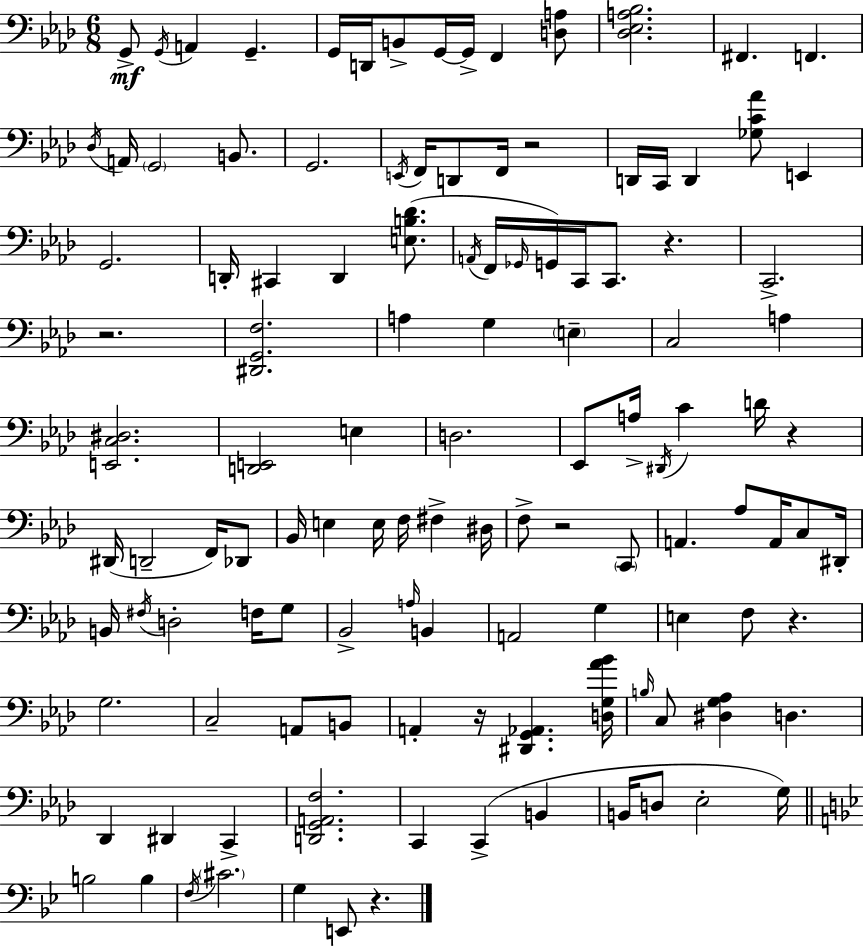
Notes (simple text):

G2/e {G2/s} A2/q G2/q. G2/s D2/s B2/e G2/s G2/s F2/q [D3,A3]/e [Db3,Eb3,A3,Bb3]/h. F#2/q. F2/q. {Db3/s} A2/s G2/h B2/e. G2/h. {E2/s} F2/s D2/e F2/s R/h D2/s C2/s D2/q [Gb3,C4,Ab4]/e E2/q G2/h. D2/s C#2/q D2/q [E3,B3,Db4]/e. {A2/s} F2/s {Gb2/s} G2/s C2/s C2/e. R/q. C2/h. R/h. [D#2,G2,F3]/h. A3/q G3/q E3/q C3/h A3/q [E2,C3,D#3]/h. [D2,E2]/h E3/q D3/h. Eb2/e A3/s {D#2/s} C4/q D4/s R/q D#2/s D2/h F2/s Db2/e Bb2/s E3/q E3/s F3/s F#3/q D#3/s F3/e R/h C2/e A2/q. Ab3/e A2/s C3/e D#2/s B2/s {F#3/s} D3/h F3/s G3/e Bb2/h {A3/s} B2/q A2/h G3/q E3/q F3/e R/q. G3/h. C3/h A2/e B2/e A2/q R/s [D#2,G2,Ab2]/q. [D3,G3,Ab4,Bb4]/s {B3/s} C3/e [D#3,G3,Ab3]/q D3/q. Db2/q D#2/q C2/q [D2,G2,A2,F3]/h. C2/q C2/q B2/q B2/s D3/e Eb3/h G3/s B3/h B3/q {F3/s} C#4/h. G3/q E2/e R/q.